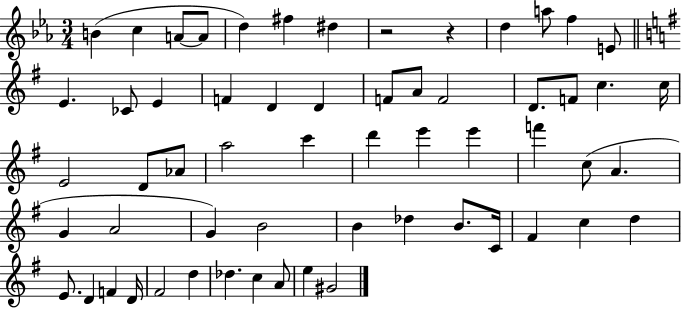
B4/q C5/q A4/e A4/e D5/q F#5/q D#5/q R/h R/q D5/q A5/e F5/q E4/e E4/q. Cb4/e E4/q F4/q D4/q D4/q F4/e A4/e F4/h D4/e. F4/e C5/q. C5/s E4/h D4/e Ab4/e A5/h C6/q D6/q E6/q E6/q F6/q C5/e A4/q. G4/q A4/h G4/q B4/h B4/q Db5/q B4/e. C4/s F#4/q C5/q D5/q E4/e. D4/q F4/q D4/s F#4/h D5/q Db5/q. C5/q A4/e E5/q G#4/h